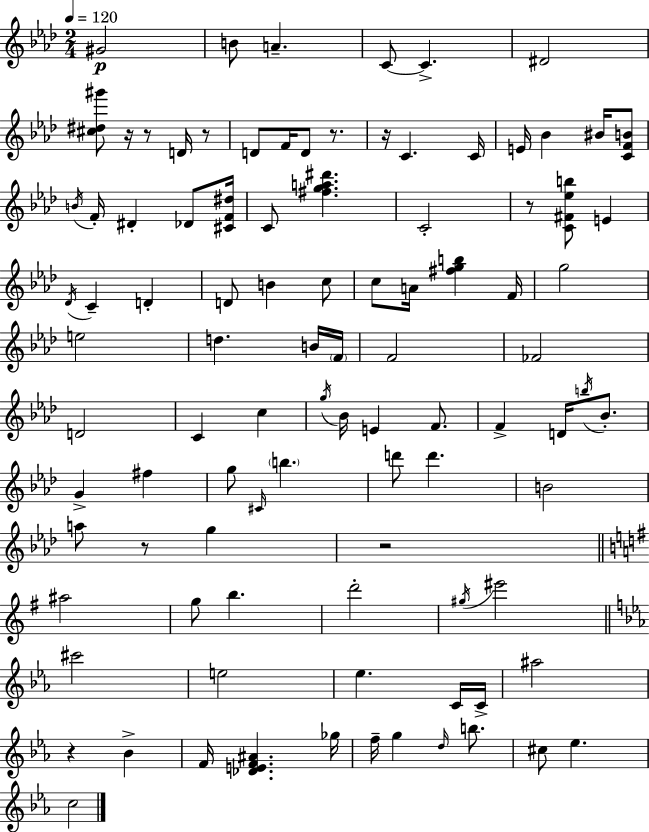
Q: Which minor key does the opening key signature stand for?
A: F minor